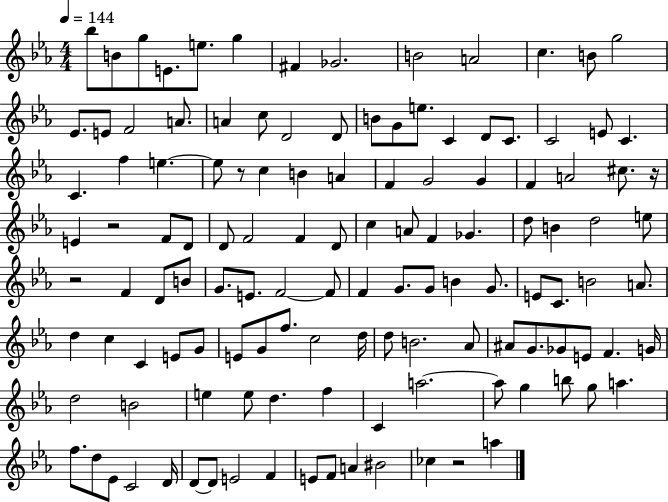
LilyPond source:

{
  \clef treble
  \numericTimeSignature
  \time 4/4
  \key ees \major
  \tempo 4 = 144
  bes''8 b'8 g''8 e'8. e''8. g''4 | fis'4 ges'2. | b'2 a'2 | c''4. b'8 g''2 | \break ees'8. e'8 f'2 a'8. | a'4 c''8 d'2 d'8 | b'8 g'8 e''8. c'4 d'8 c'8. | c'2 e'8 c'4. | \break c'4. f''4 e''4.~ | e''8 r8 c''4 b'4 a'4 | f'4 g'2 g'4 | f'4 a'2 cis''8. r16 | \break e'4 r2 f'8 d'8 | d'8 f'2 f'4 d'8 | c''4 a'8 f'4 ges'4. | d''8 b'4 d''2 e''8 | \break r2 f'4 d'8 b'8 | g'8. e'8. f'2~ f'8 | f'4 g'8. g'8 b'4 g'8. | e'8 c'8. b'2 a'8. | \break d''4 c''4 c'4 e'8 g'8 | e'8 g'8 f''8. c''2 d''16 | d''8 b'2. aes'8 | ais'8 g'8. ges'8 e'8 f'4. g'16 | \break d''2 b'2 | e''4 e''8 d''4. f''4 | c'4 a''2.~ | a''8 g''4 b''8 g''8 a''4. | \break f''8. d''8 ees'8 c'2 d'16 | d'8~ d'8 e'2 f'4 | e'8 f'8 a'4 bis'2 | ces''4 r2 a''4 | \break \bar "|."
}